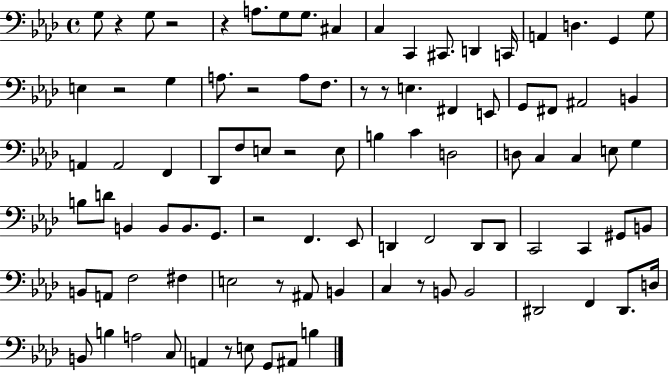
X:1
T:
M:C
L:1/8
K:Ab clef=bass
G, z2 G, z4 | z2 =A,3/2 G, G,3/2 ^C,2 | C,2 C,,2 ^C,,3/2 =D,,2 =C,,/2 | =A,,2 =D,3 G,,2 G, |
=E,2 z4 G,2 | =A,3/2 z4 =A, F,3/2 | z z =E,3 ^F,,2 =E,, | G,, ^F,, ^A,,4 =B,,2 |
=A,,2 =A,,4 F,,2 | D,, F, =E, z4 =E, | =B,2 C2 =D,4 | =D, C,2 C,2 =E, G,2 |
=B, =D =B,,2 =B,, =B,,3/2 G,,3/2 | z4 F,,3 E,, | =D,,2 F,,4 =D,, =D,, | C,,4 C,,2 ^G,, =B,, |
=B,, =A,, F,4 ^F,2 | =E,4 z ^A,, =B,,2 | C,2 z =B,, =B,,4 | ^D,,4 F,,2 ^D,,3/2 =D,/2 |
=B,, =B,2 =A,4 C, | =A,,2 z =E, G,, ^A,, =B,2 |]